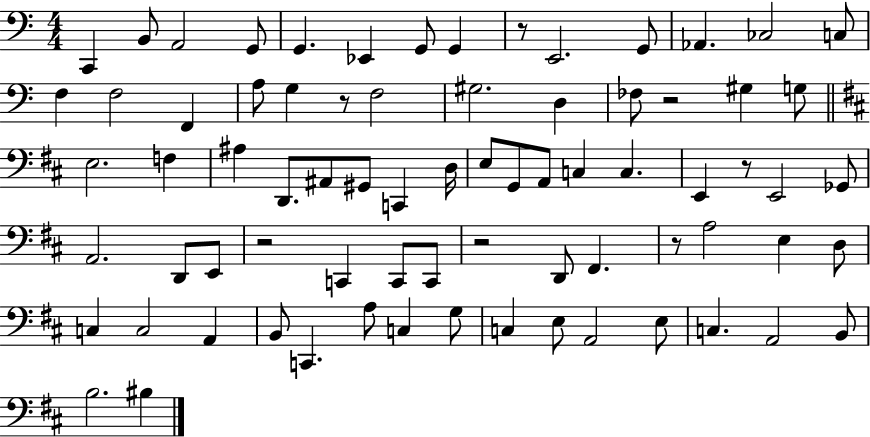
{
  \clef bass
  \numericTimeSignature
  \time 4/4
  \key c \major
  c,4 b,8 a,2 g,8 | g,4. ees,4 g,8 g,4 | r8 e,2. g,8 | aes,4. ces2 c8 | \break f4 f2 f,4 | a8 g4 r8 f2 | gis2. d4 | fes8 r2 gis4 g8 | \break \bar "||" \break \key d \major e2. f4 | ais4 d,8. ais,8 gis,8 c,4 d16 | e8 g,8 a,8 c4 c4. | e,4 r8 e,2 ges,8 | \break a,2. d,8 e,8 | r2 c,4 c,8 c,8 | r2 d,8 fis,4. | r8 a2 e4 d8 | \break c4 c2 a,4 | b,8 c,4. a8 c4 g8 | c4 e8 a,2 e8 | c4. a,2 b,8 | \break b2. bis4 | \bar "|."
}